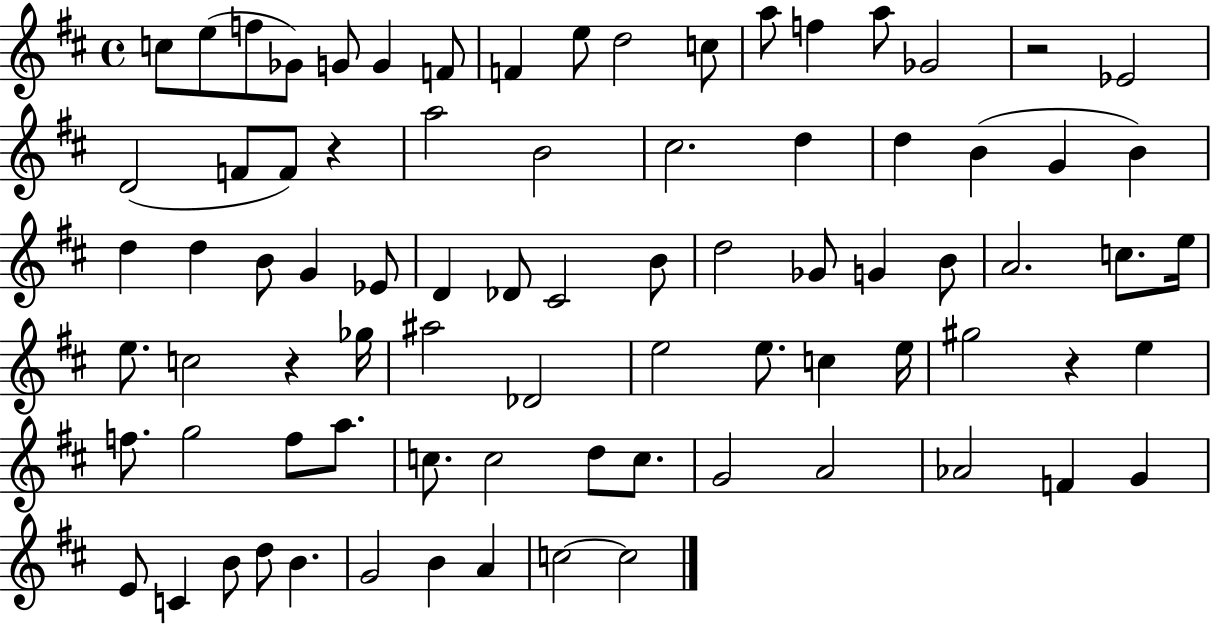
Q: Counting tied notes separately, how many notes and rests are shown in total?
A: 81